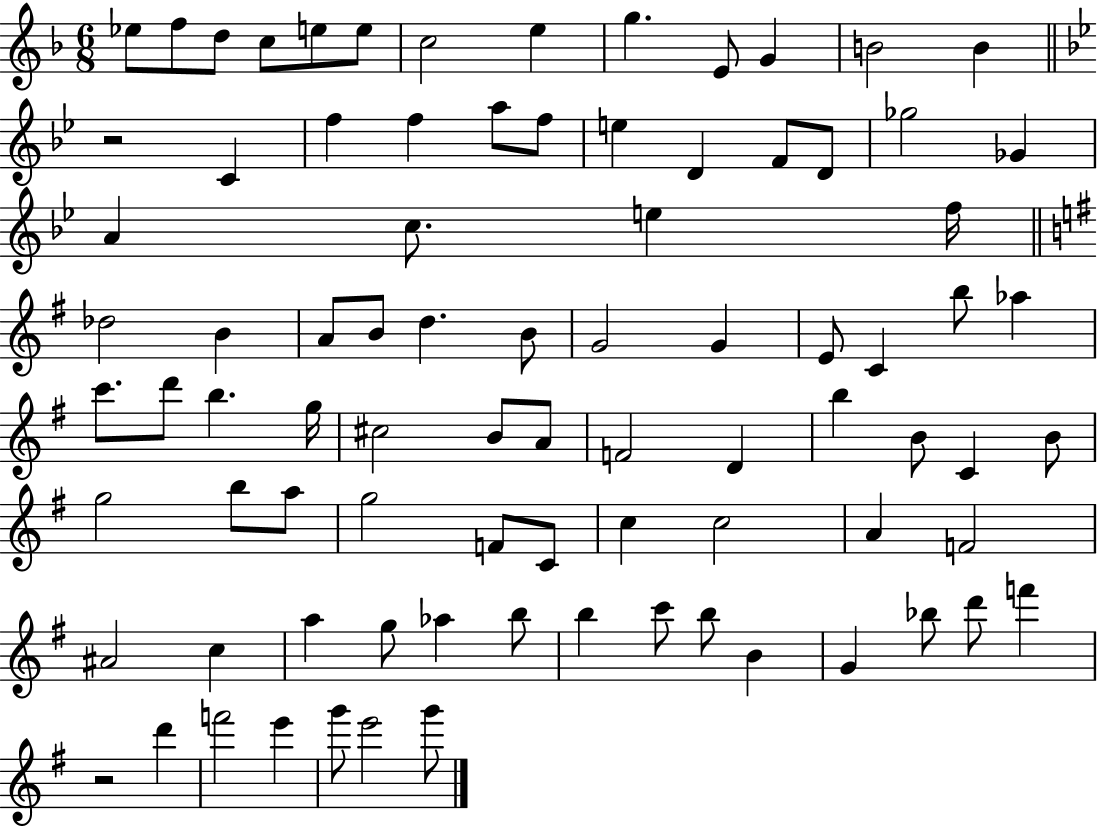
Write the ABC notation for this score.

X:1
T:
M:6/8
L:1/8
K:F
_e f d c =e =e | c4 e2 | g3 E G2 | =B4 =B2 ||
K:Bb
z4 C2 | f2 f2 a f | =e2 D2 F D | _g4 _G2 |
A2 c3/2 =e2 f/2 ||
K:Em
_d4 B2 | A B d3 B | G4 G2 | E C2 b _a2 |
c'3/2 d' b3 g/2 | ^c4 B A | =F4 D2 | b2 B C2 B |
g4 b a | g4 =F C | c2 c4 | A2 =F4 |
^A4 c2 | a2 g _a2 b | b2 c' b B2 | G2 _b d' =f'2 |
z4 d'2 | =f'4 e'2 | g' e'4 g' |]